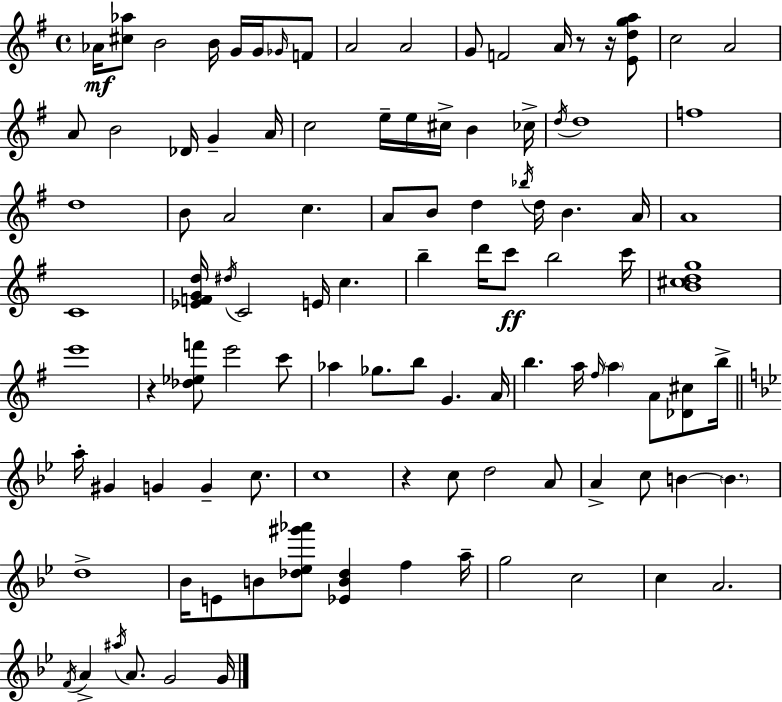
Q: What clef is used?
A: treble